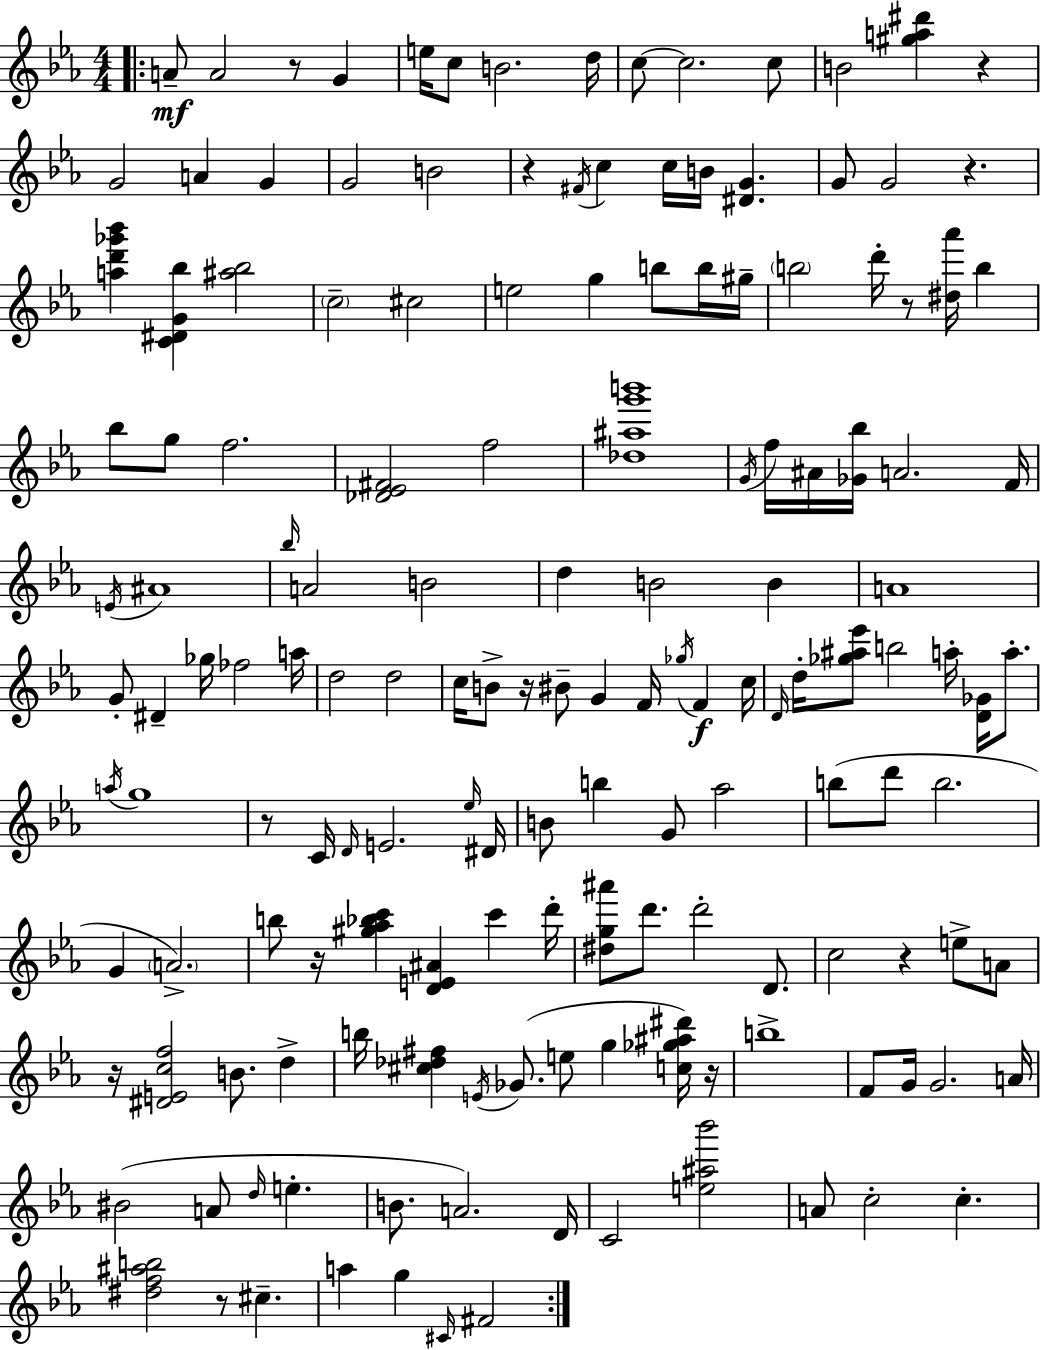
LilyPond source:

{
  \clef treble
  \numericTimeSignature
  \time 4/4
  \key c \minor
  \repeat volta 2 { \bar ".|:" a'8--\mf a'2 r8 g'4 | e''16 c''8 b'2. d''16 | c''8~ c''2. c''8 | b'2 <gis'' a'' dis'''>4 r4 | \break g'2 a'4 g'4 | g'2 b'2 | r4 \acciaccatura { fis'16 } c''4 c''16 b'16 <dis' g'>4. | g'8 g'2 r4. | \break <a'' d''' ges''' bes'''>4 <c' dis' g' bes''>4 <ais'' bes''>2 | \parenthesize c''2-- cis''2 | e''2 g''4 b''8 b''16 gis''16-- | \parenthesize b''2 d'''16-. r8 <dis'' aes'''>16 b''4 | \break bes''8 g''8 f''2. | <des' ees' fis'>2 f''2 | <des'' ais'' g''' b'''>1 | \acciaccatura { g'16 } f''16 ais'16 <ges' bes''>16 a'2. f'16 | \break \acciaccatura { e'16 } ais'1 | \grace { bes''16 } a'2 b'2 | d''4 b'2 b'4 | a'1 | \break g'8-. dis'4-- ges''16 fes''2 a''16 | d''2 d''2 | c''16 b'8-> r16 bis'8-- g'4 f'16 \acciaccatura { ges''16 }\f f'4 c''16 | \grace { d'16 } d''16-. <ges'' ais'' ees'''>8 b''2 a''16-. <d' ges'>16 a''8.-. | \break \acciaccatura { a''16 } g''1 | r8 c'16 \grace { d'16 } e'2. \grace { ees''16 } dis'16 | b'8 b''4 g'8 aes''2 | b''8( d'''8 b''2. | \break g'4 \parenthesize a'2.->) | b''8 r16 <gis'' aes'' bes'' c'''>4 <d' e' ais'>4 c'''4 d'''16-. | <dis'' g'' ais'''>8 d'''8. d'''2-. d'8. | c''2 r4 e''8-> a'8 | \break r16 <dis' e' c'' f''>2 b'8. d''4-> | b''16 <cis'' des'' fis''>4 \acciaccatura { e'16 } ges'8.( e''8 g''4 <c'' ges'' ais'' dis'''>16) r16 | b''1-> | f'8 g'16 g'2. a'16 | \break bis'2( a'8 \grace { d''16 } e''4.-. | b'8. a'2.) d'16 | c'2 <e'' ais'' bes'''>2 | a'8 c''2-. c''4.-. | \break <dis'' f'' ais'' b''>2 r8 cis''4.-- | a''4 g''4 \grace { cis'16 } fis'2 | }
}